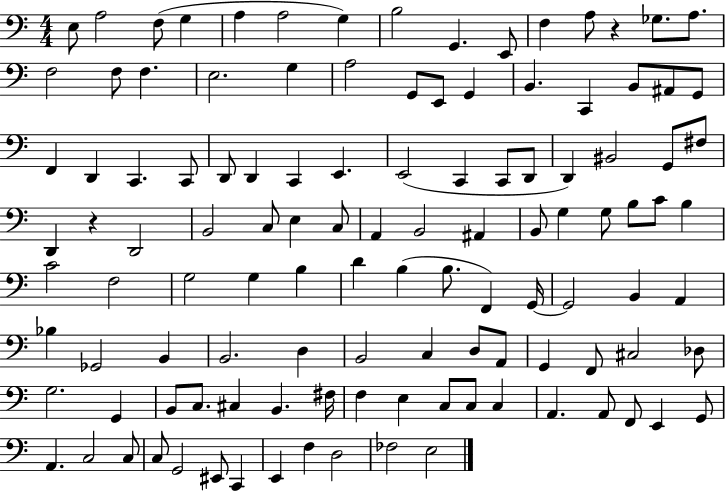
{
  \clef bass
  \numericTimeSignature
  \time 4/4
  \key c \major
  e8 a2 f8( g4 | a4 a2 g4) | b2 g,4. e,8 | f4 a8 r4 ges8. a8. | \break f2 f8 f4. | e2. g4 | a2 g,8 e,8 g,4 | b,4. c,4 b,8 ais,8 g,8 | \break f,4 d,4 c,4. c,8 | d,8 d,4 c,4 e,4. | e,2( c,4 c,8 d,8 | d,4) bis,2 g,8 fis8 | \break d,4 r4 d,2 | b,2 c8 e4 c8 | a,4 b,2 ais,4 | b,8 g4 g8 b8 c'8 b4 | \break c'2 f2 | g2 g4 b4 | d'4 b4( b8. f,4) g,16~ | g,2 b,4 a,4 | \break bes4 ges,2 b,4 | b,2. d4 | b,2 c4 d8 a,8 | g,4 f,8 cis2 des8 | \break g2. g,4 | b,8 c8. cis4 b,4. fis16 | f4 e4 c8 c8 c4 | a,4. a,8 f,8 e,4 g,8 | \break a,4. c2 c8 | c8 g,2 eis,8 c,4 | e,4 f4 d2 | fes2 e2 | \break \bar "|."
}